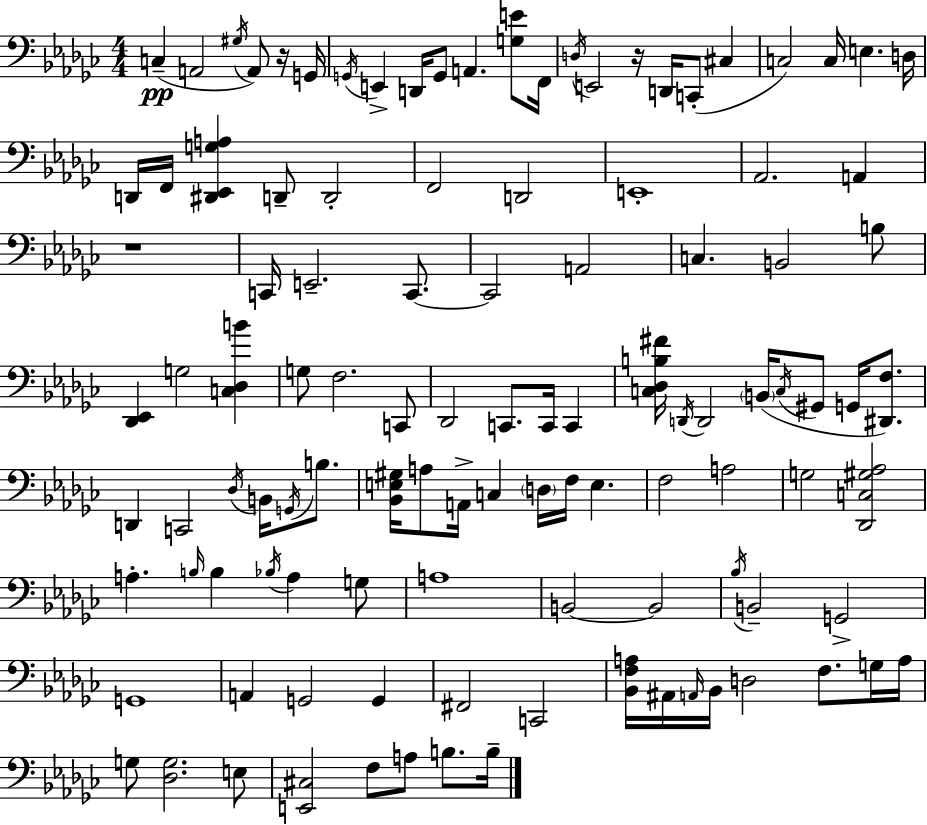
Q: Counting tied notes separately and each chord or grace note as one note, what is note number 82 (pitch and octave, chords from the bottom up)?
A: B2